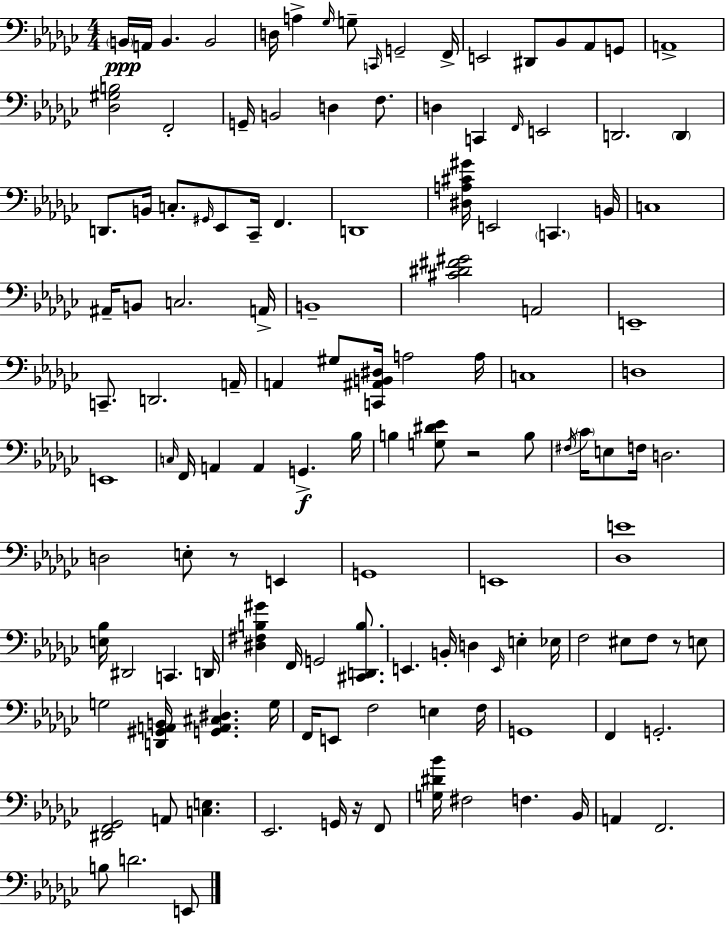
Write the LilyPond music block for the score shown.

{
  \clef bass
  \numericTimeSignature
  \time 4/4
  \key ees \minor
  \parenthesize b,16\ppp a,16 b,4. b,2 | d16 a4-> \grace { ges16 } g8-- \grace { c,16 } g,2-- f,16-> | e,2 dis,8 bes,8 aes,8 g,8 | a,1-> | \break <des gis b>2 f,2-. | g,16-- b,2 d4 f8. | d4 c,4 \grace { f,16 } e,2 | d,2. \parenthesize d,4 | \break d,8. b,16 c8.-. \grace { gis,16 } ees,8 ces,16-- f,4. | d,1 | <dis a cis' gis'>16 e,2 \parenthesize c,4. b,16 | c1 | \break ais,16-- b,8 c2. a,16-> | b,1-- | <cis' dis' fis' gis'>2 a,2 | e,1-- | \break c,8.-- d,2. a,16-- | a,4 gis8 <c, ais, b, dis>16 a2 a16 | c1 | d1 | \break e,1 | \grace { c16 } f,16 a,4 a,4 g,4.->\f bes16 | b4 <g dis' ees'>8 r2 b8 | \acciaccatura { fis16 } \parenthesize ces'16 e8 f16 d2. | \break d2 e8-. r8 e,4 | g,1 | e,1 | <des e'>1 | \break <e bes>16 dis,2 c,4. d,16 | <dis fis b gis'>4 f,16 g,2 <cis, d, b>8. | e,4. b,16-. d4 \grace { e,16 } e4-. ees16 | f2 eis8 f8 r8 e8 | \break g2 <d, gis, a, b,>16 <g, a, cis dis>4. g16 | f,16 e,8 f2 e4 f16 | g,1 | f,4 g,2.-. | \break <dis, f, ges,>2 a,8 <c e>4. | ees,2. g,16 r16 f,8 | <g dis' bes'>16 fis2 f4. bes,16 | a,4 f,2. | \break b8 d'2. e,8 | \bar "|."
}